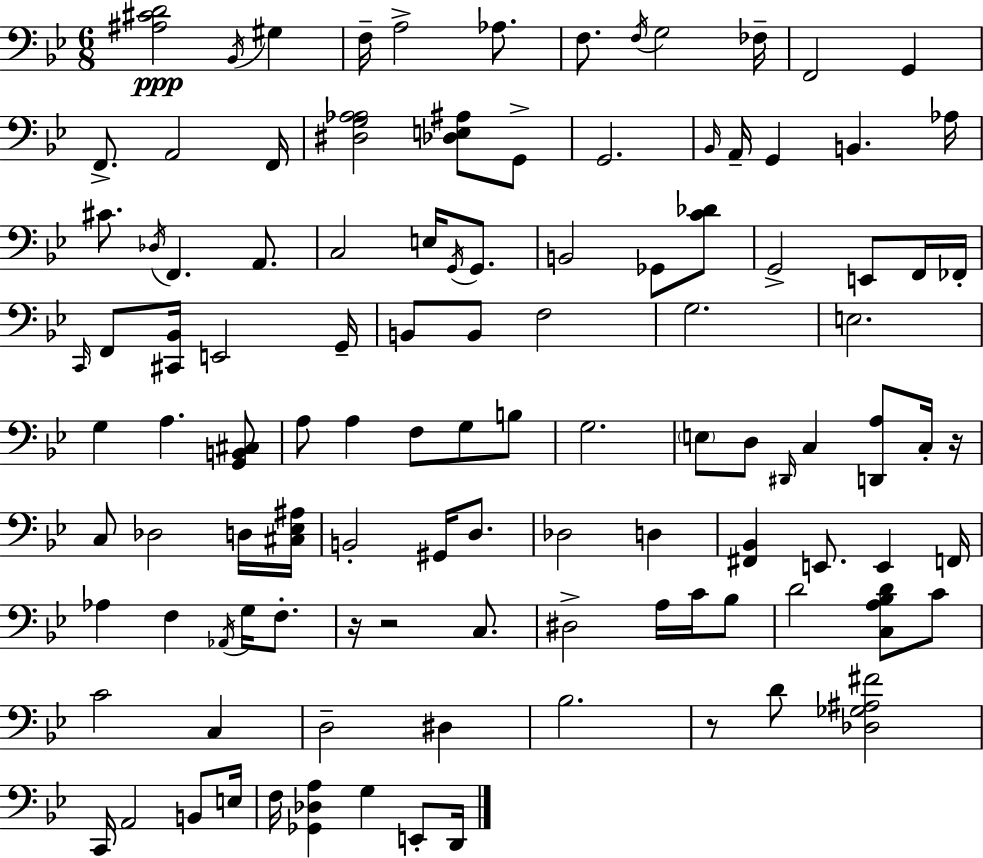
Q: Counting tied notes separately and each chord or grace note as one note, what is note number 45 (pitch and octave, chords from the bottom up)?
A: B2